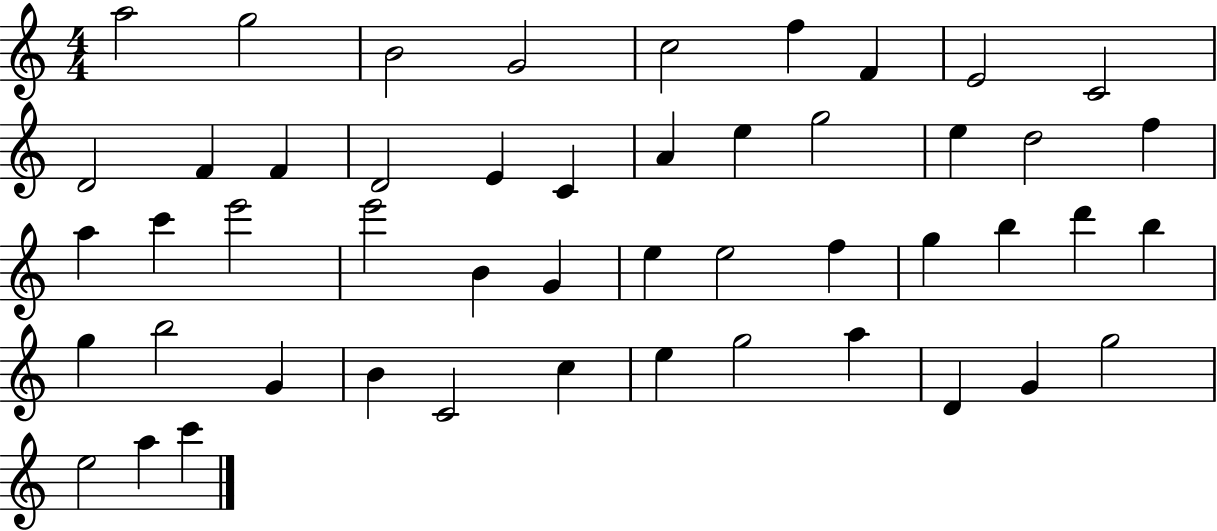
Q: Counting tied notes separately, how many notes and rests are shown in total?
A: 49